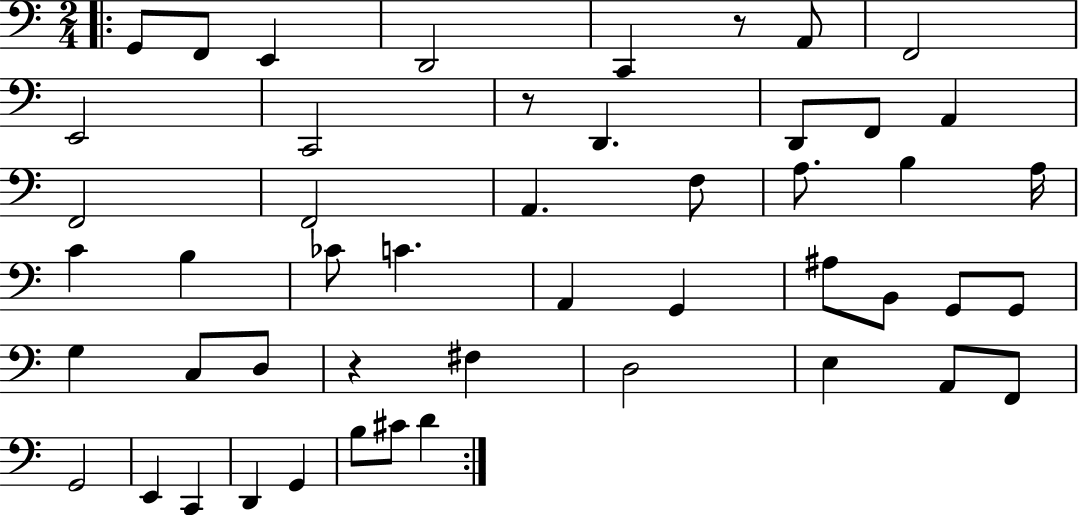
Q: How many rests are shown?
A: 3